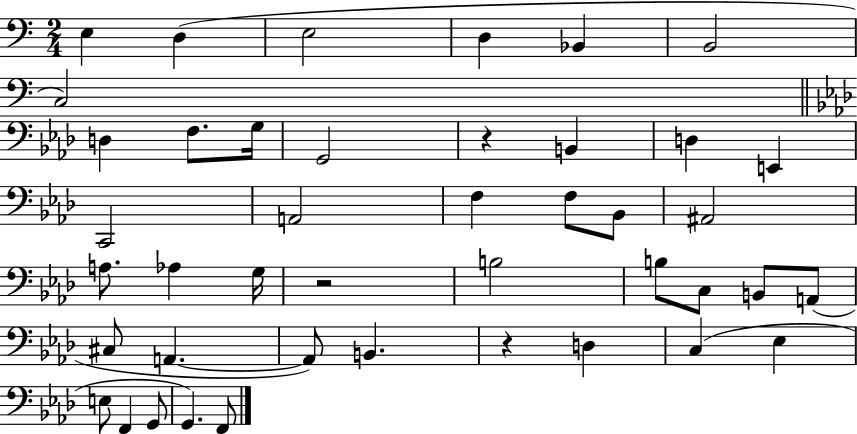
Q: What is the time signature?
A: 2/4